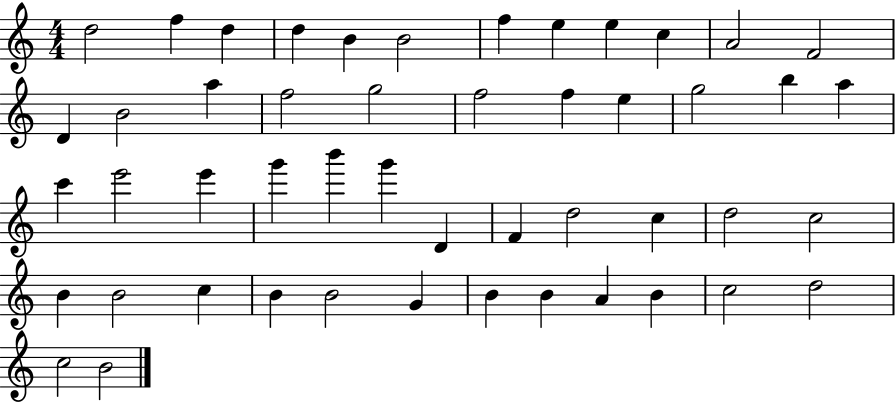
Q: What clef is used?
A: treble